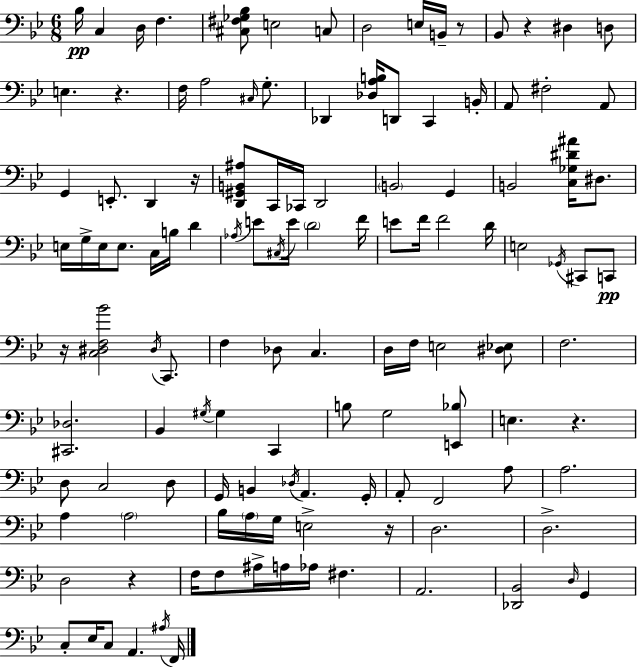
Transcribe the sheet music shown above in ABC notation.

X:1
T:
M:6/8
L:1/8
K:Gm clef=bass
!pp!B,/2 C,2 D,/2 F,3 | [^C,^F,_G,B,] =E,4 =C, | D,4 =E,/2 !tenuto!=B,,/2 z | B,, z2 ^D,2 =D, |
=E,3 z3 | F,/2 A,4 {^C,/2} .G,3/2 | _D,,2 [_D,A,=B,]/2 =D,, C,,2 .=B,,/2 | A,, .^F,4 A,, |
G,,2 .=E,,3/2 D,,2 z/2 | [D,,^G,,=B,,^A,] C,,/2 _C,,/2 D,,4 | =B,,4 G,,2 | =B,,4 [C,_G,^D^A]/2 ^D,3/2 |
=E,/2 !accent!G,/2 =E,/2 =E,3/2 C,/2 =B,/2 D2 | {/_A,/2} =E {/^C,/2} =E/2 D4 F/2 | =E F/2 F4 D/2 | =E,4 {/_G,,/2} ^C,, !pp!=C,, |
z/2 [C,^D,F,B]4 {/^D,/2} C,,3/2 | F,2 _D, C,3 | D,/2 F,/2 =E,4 [^D,_E,] | F,6 |
[^C,,_D,]6 | B,,2 {/^G,/2} ^G,2 C,,2 | =B, G,4 [=E,,_B,] | =E,3 z3 |
D, C,4 D, | G,,/2 =B,,2 {/_D,/2} A,,3 .G,,/2 | .A,, F,,4 A, | A,6 |
A,2 A,4 | B,/2 A,/2 G,/2 !accent!=E,4 z/2 | D,6 | !accent!D,6 |
D,4 z2 | F,/2 F, !accent!^A,/2 =A,/2 _A,/2 ^F,3 | A,,6 | [_D,,B,,]4 {=D,/2} G,,2 |
.C, E,/2 C, A,,3 {/^A,/2} F,,/2 |]